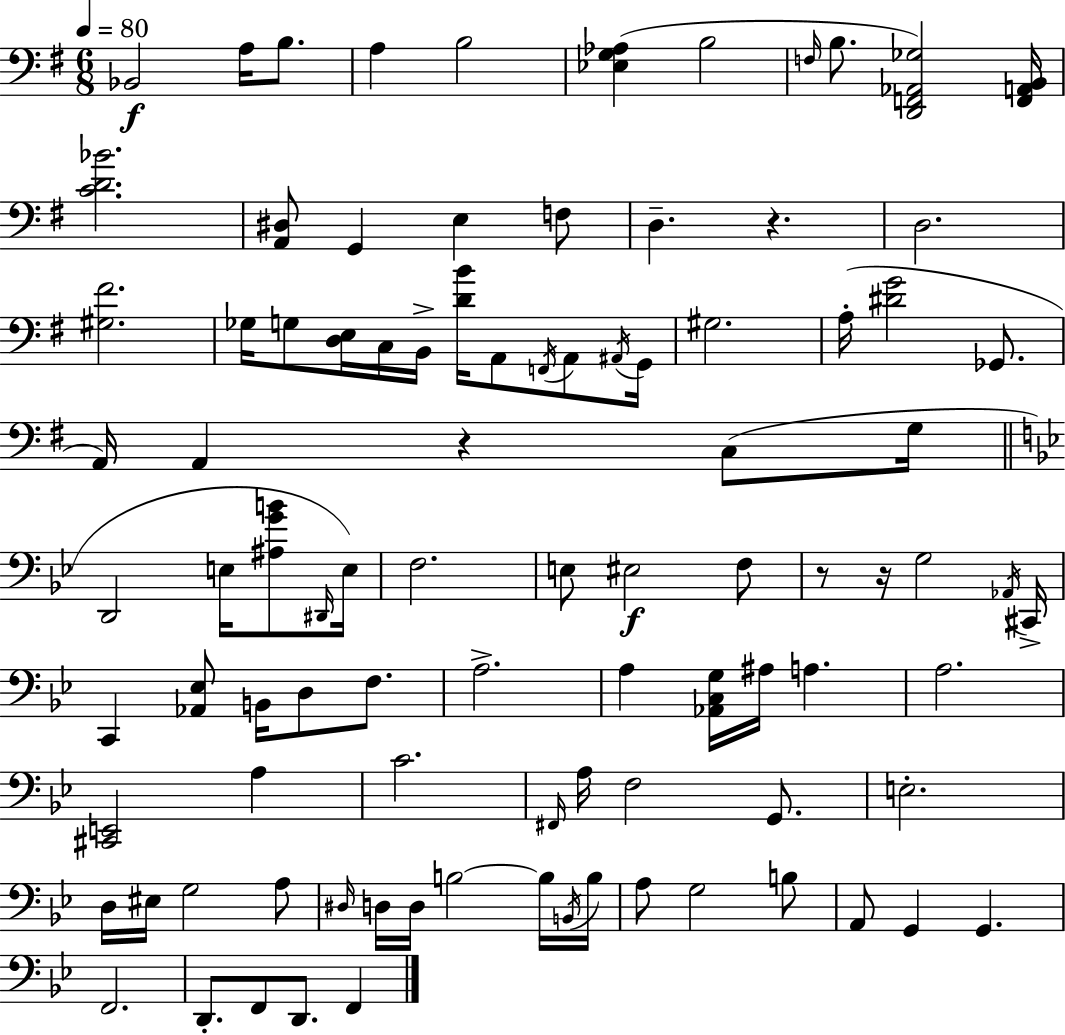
X:1
T:
M:6/8
L:1/8
Q:1/4=80
K:G clef=bass
!f!_B,,4 A,/2 =B,3/2 | A,2 B,4 | ([_E,G,_A,]2 B,4 | {=F,/2} B,3/2 [D,,=F,,_A,,_G,]4) [=F,,=A,,B,,]/2 |
[CD_B]6 | [A,,^D,] G,,2 E,2 =F, | !tenuto!D,3 z3 | D,6 |
[^G,F]6 | _G,/2 =G, [D,E,]/2 C,/2 !accent!B,,/2 [DB]/2 A,, {/=F,,/2} A,, {/^A,,/2} =G,,/2 | ^G,6 | (.A,/2 [^DG]4 _G,,3/2 |
A,,/2) A,,2 z2 (C, G,/2 ||
K:Gm clef=bass
D,,4 =E,/2 [^A,G=B] {^D,,/2} =E,/2) | F,6 | =E, !f!^E,4 F, | z z/2 G,4 {/_A,,/2} !accent!^C,,/2 |
C,,2 [_A,,E,] =B,,/2 D, F,3/2 | !accent!A,6 | A,2 [_A,,C,G,]/2 ^A,/2 =A,3 | A,6 |
[^C,,=E,,]4 A,2 | C6 | {^F,,/2} A,/2 =F,4 G,,3/2 | .=E,6 |
D,/2 ^E,/2 G,4 A, | {^D,/2} =D,/2 =D,/2 =B,4- =B,/2 {/=B,,/2} =B,/2 | A, G,4 =B, | A,, G,,2 G,,3 |
F,,6 | .D,,3/2 F,, D,,3/2 F,,2 |]